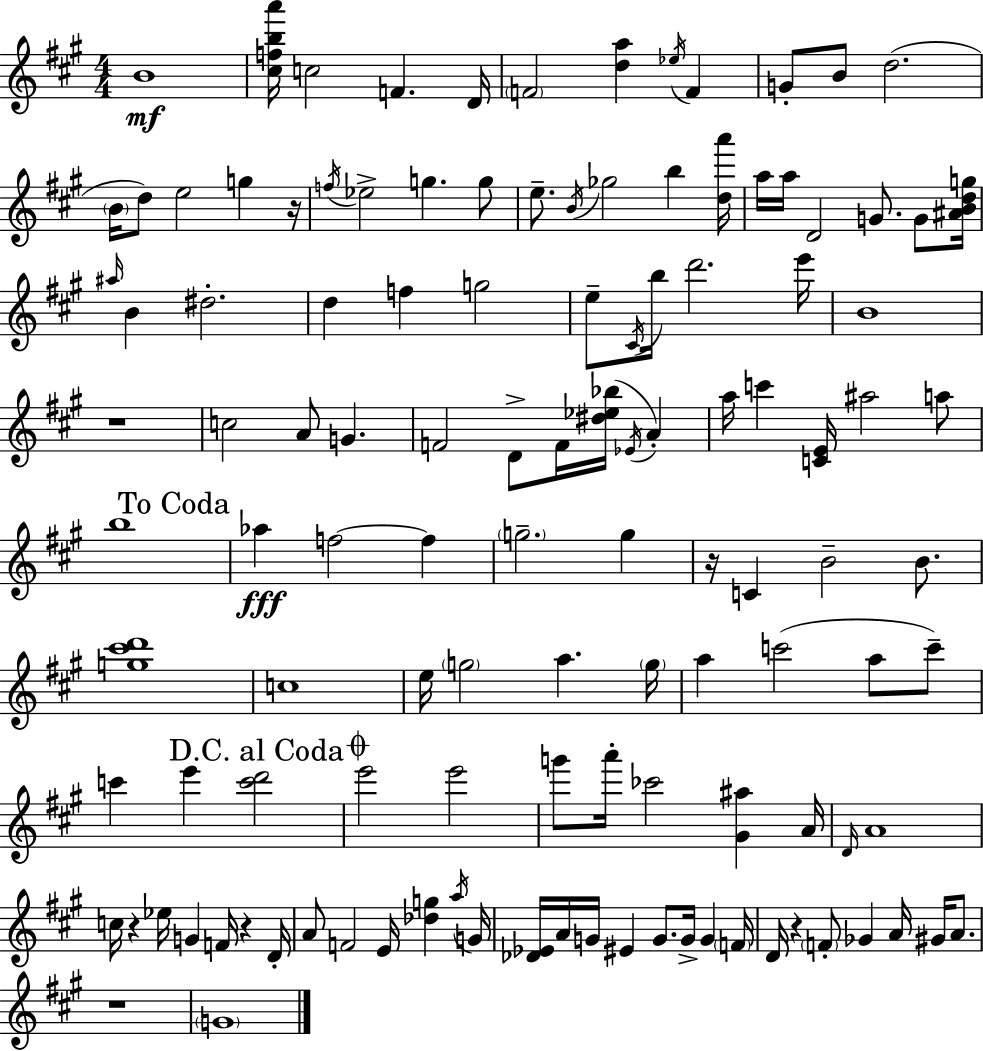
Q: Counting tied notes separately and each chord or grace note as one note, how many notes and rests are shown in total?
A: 121